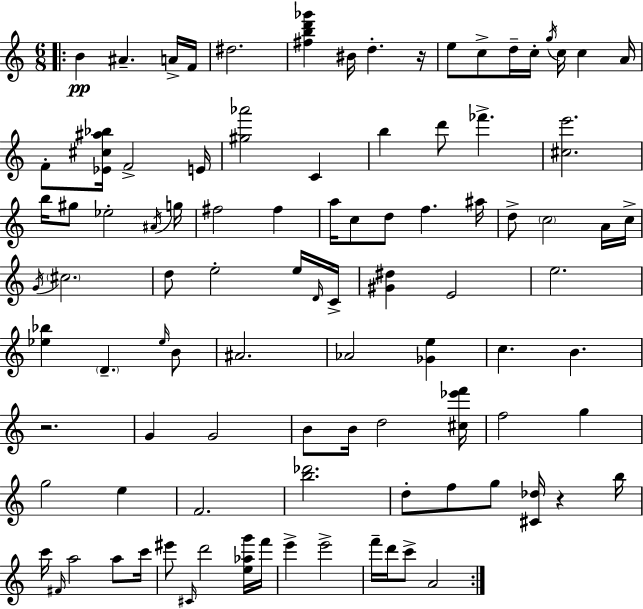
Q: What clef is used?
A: treble